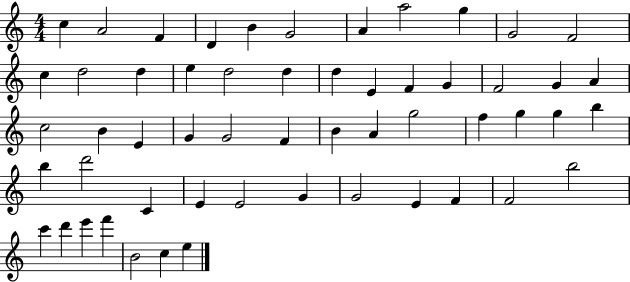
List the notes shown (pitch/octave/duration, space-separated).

C5/q A4/h F4/q D4/q B4/q G4/h A4/q A5/h G5/q G4/h F4/h C5/q D5/h D5/q E5/q D5/h D5/q D5/q E4/q F4/q G4/q F4/h G4/q A4/q C5/h B4/q E4/q G4/q G4/h F4/q B4/q A4/q G5/h F5/q G5/q G5/q B5/q B5/q D6/h C4/q E4/q E4/h G4/q G4/h E4/q F4/q F4/h B5/h C6/q D6/q E6/q F6/q B4/h C5/q E5/q